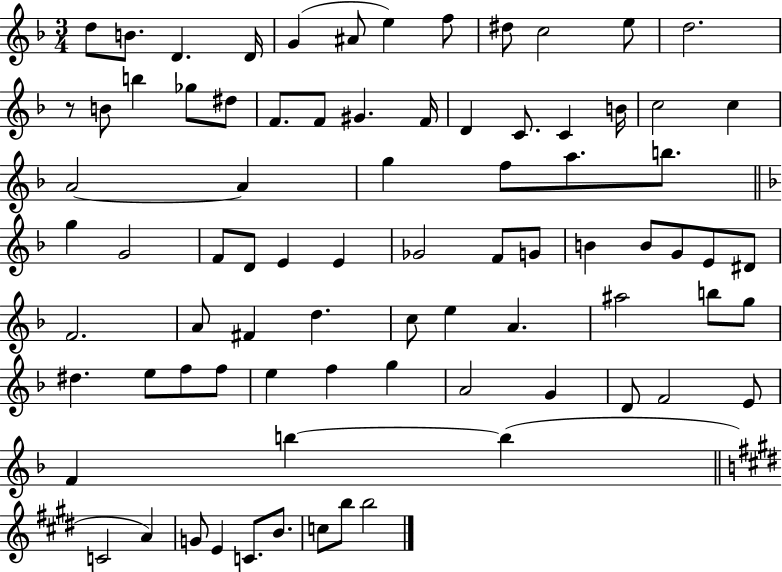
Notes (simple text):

D5/e B4/e. D4/q. D4/s G4/q A#4/e E5/q F5/e D#5/e C5/h E5/e D5/h. R/e B4/e B5/q Gb5/e D#5/e F4/e. F4/e G#4/q. F4/s D4/q C4/e. C4/q B4/s C5/h C5/q A4/h A4/q G5/q F5/e A5/e. B5/e. G5/q G4/h F4/e D4/e E4/q E4/q Gb4/h F4/e G4/e B4/q B4/e G4/e E4/e D#4/e F4/h. A4/e F#4/q D5/q. C5/e E5/q A4/q. A#5/h B5/e G5/e D#5/q. E5/e F5/e F5/e E5/q F5/q G5/q A4/h G4/q D4/e F4/h E4/e F4/q B5/q B5/q C4/h A4/q G4/e E4/q C4/e. B4/e. C5/e B5/e B5/h